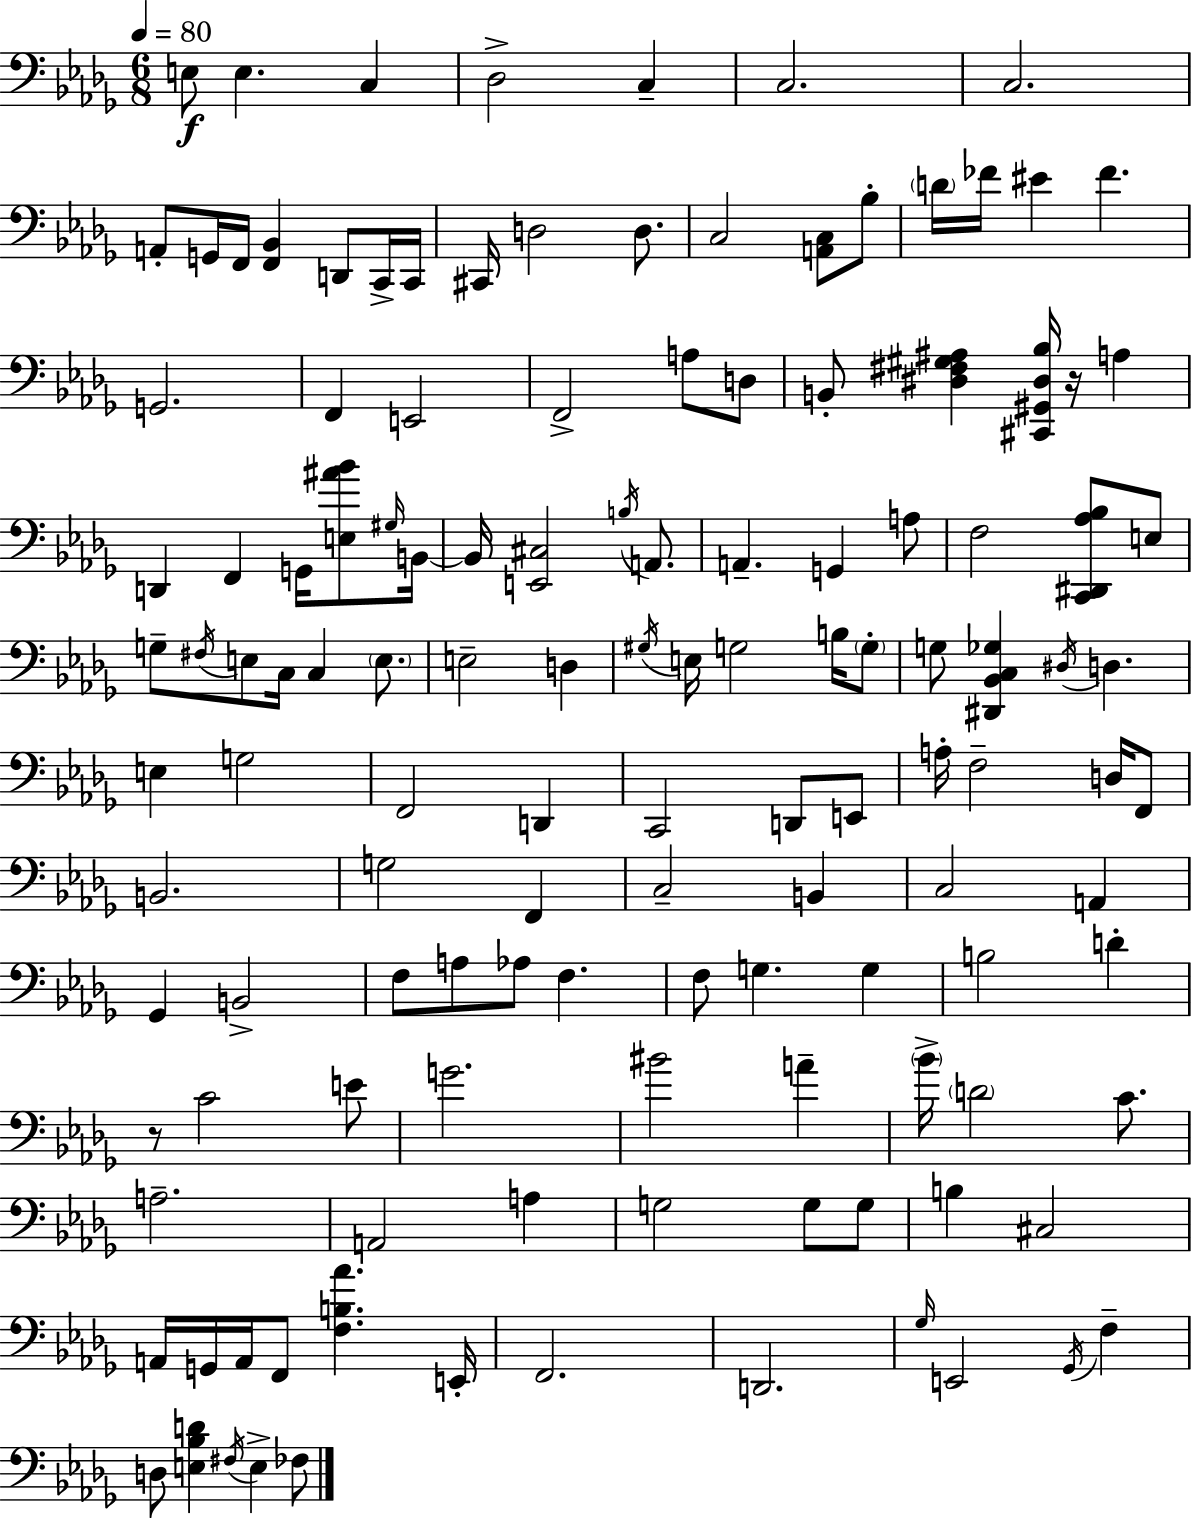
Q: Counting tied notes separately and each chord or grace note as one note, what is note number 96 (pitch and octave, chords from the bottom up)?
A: D4